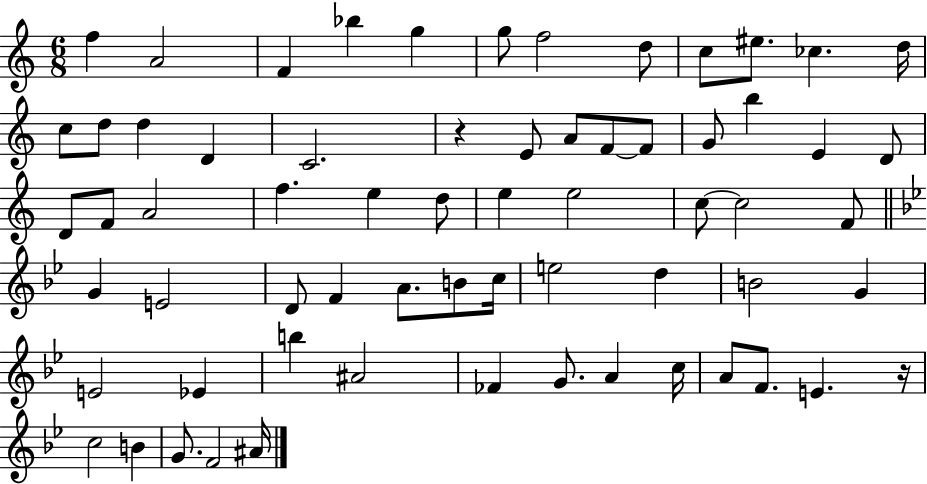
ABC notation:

X:1
T:
M:6/8
L:1/8
K:C
f2 A4 | F2 _b2 g2 | g f4 d | c ^e3/2 _c3 d/2 |
c d d2 D2 | C6 | z2 E A F- F | G b2 E2 D |
D F A4 | f3 e2 d | e2 e4 | c- c4 F ||
K:Gm
G2 =E4 | D F2 A3/2 =B c/2 | =e4 d2 | =B4 G2 |
=E4 _E2 | =b2 ^A4 | _F2 G3/2 A2 c/2 | A F3/2 =E3 z/2 |
c4 =B2 | G3/2 F4 ^A/2 |]